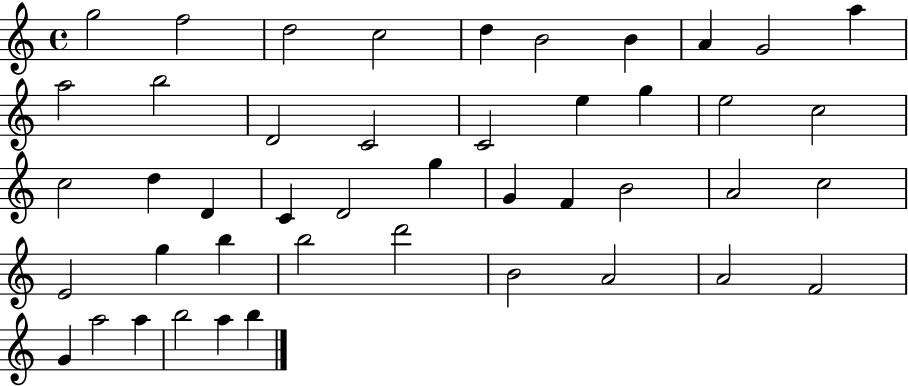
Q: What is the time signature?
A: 4/4